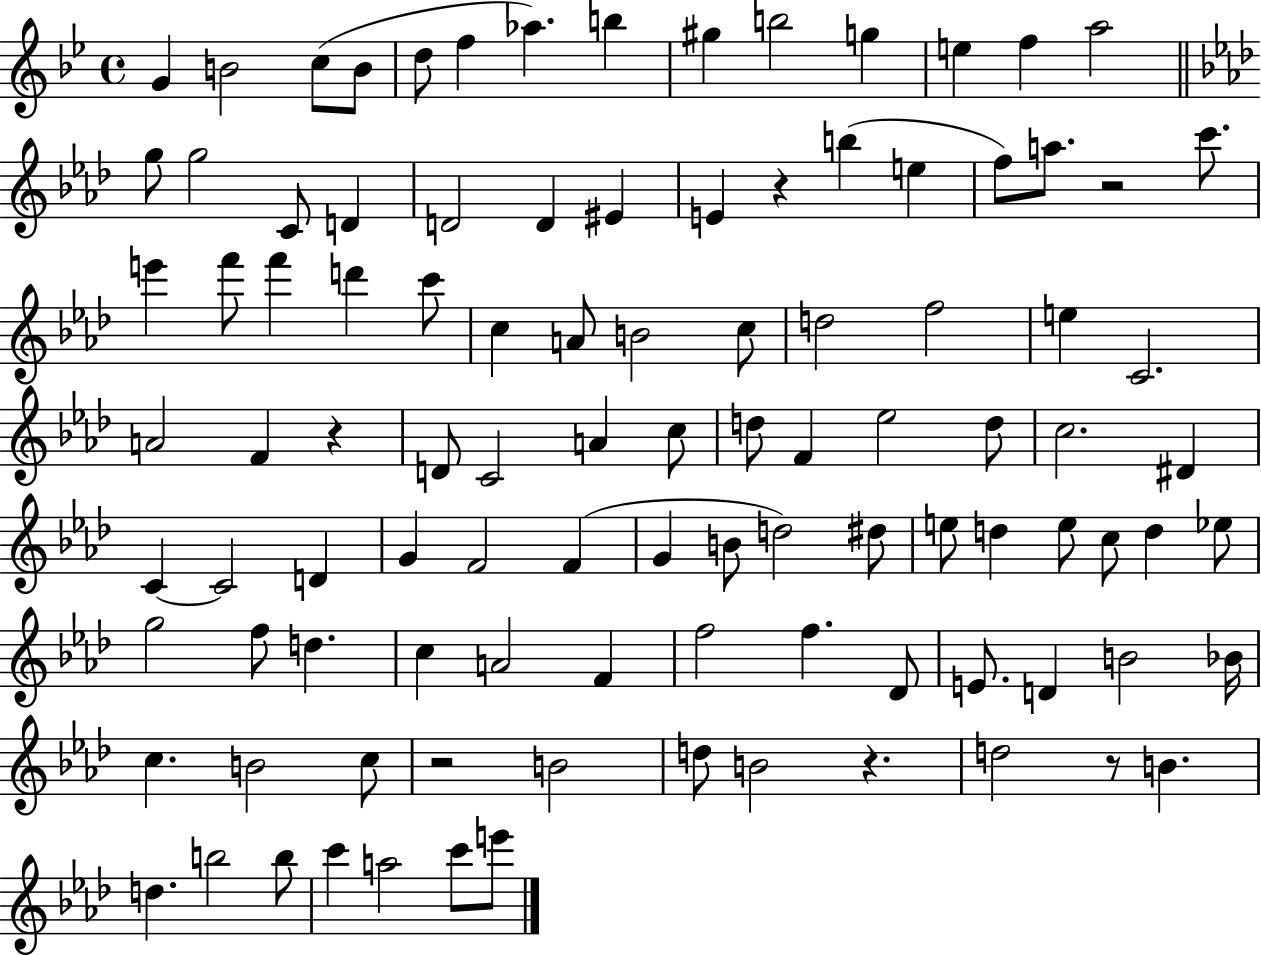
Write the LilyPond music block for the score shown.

{
  \clef treble
  \time 4/4
  \defaultTimeSignature
  \key bes \major
  g'4 b'2 c''8( b'8 | d''8 f''4 aes''4.) b''4 | gis''4 b''2 g''4 | e''4 f''4 a''2 | \break \bar "||" \break \key f \minor g''8 g''2 c'8 d'4 | d'2 d'4 eis'4 | e'4 r4 b''4( e''4 | f''8) a''8. r2 c'''8. | \break e'''4 f'''8 f'''4 d'''4 c'''8 | c''4 a'8 b'2 c''8 | d''2 f''2 | e''4 c'2. | \break a'2 f'4 r4 | d'8 c'2 a'4 c''8 | d''8 f'4 ees''2 d''8 | c''2. dis'4 | \break c'4~ c'2 d'4 | g'4 f'2 f'4( | g'4 b'8 d''2) dis''8 | e''8 d''4 e''8 c''8 d''4 ees''8 | \break g''2 f''8 d''4. | c''4 a'2 f'4 | f''2 f''4. des'8 | e'8. d'4 b'2 bes'16 | \break c''4. b'2 c''8 | r2 b'2 | d''8 b'2 r4. | d''2 r8 b'4. | \break d''4. b''2 b''8 | c'''4 a''2 c'''8 e'''8 | \bar "|."
}